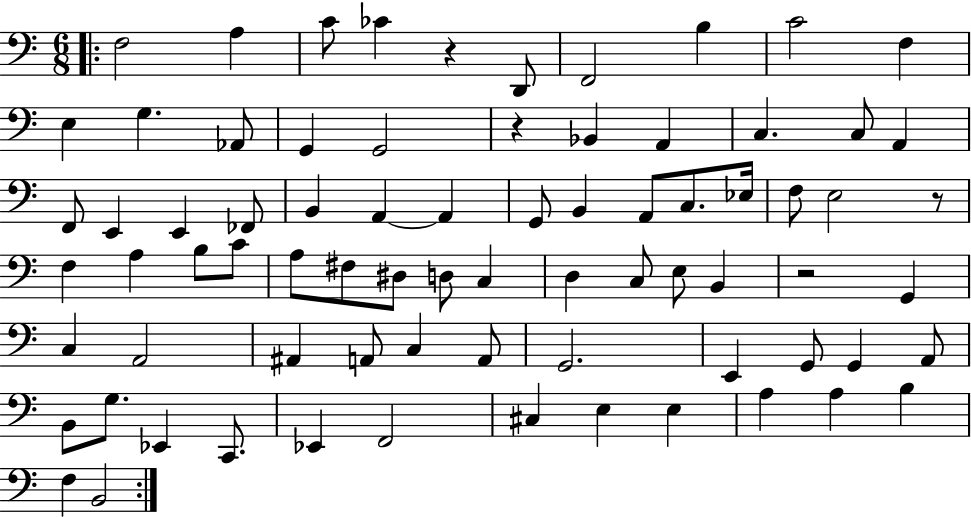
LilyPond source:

{
  \clef bass
  \numericTimeSignature
  \time 6/8
  \key c \major
  \repeat volta 2 { \bar ".|:" f2 a4 | c'8 ces'4 r4 d,8 | f,2 b4 | c'2 f4 | \break e4 g4. aes,8 | g,4 g,2 | r4 bes,4 a,4 | c4. c8 a,4 | \break f,8 e,4 e,4 fes,8 | b,4 a,4~ a,4 | g,8 b,4 a,8 c8. ees16 | f8 e2 r8 | \break f4 a4 b8 c'8 | a8 fis8 dis8 d8 c4 | d4 c8 e8 b,4 | r2 g,4 | \break c4 a,2 | ais,4 a,8 c4 a,8 | g,2. | e,4 g,8 g,4 a,8 | \break b,8 g8. ees,4 c,8. | ees,4 f,2 | cis4 e4 e4 | a4 a4 b4 | \break f4 b,2 | }
}